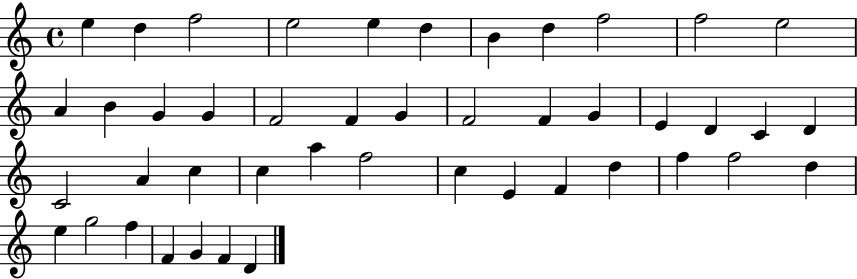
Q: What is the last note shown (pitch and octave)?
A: D4